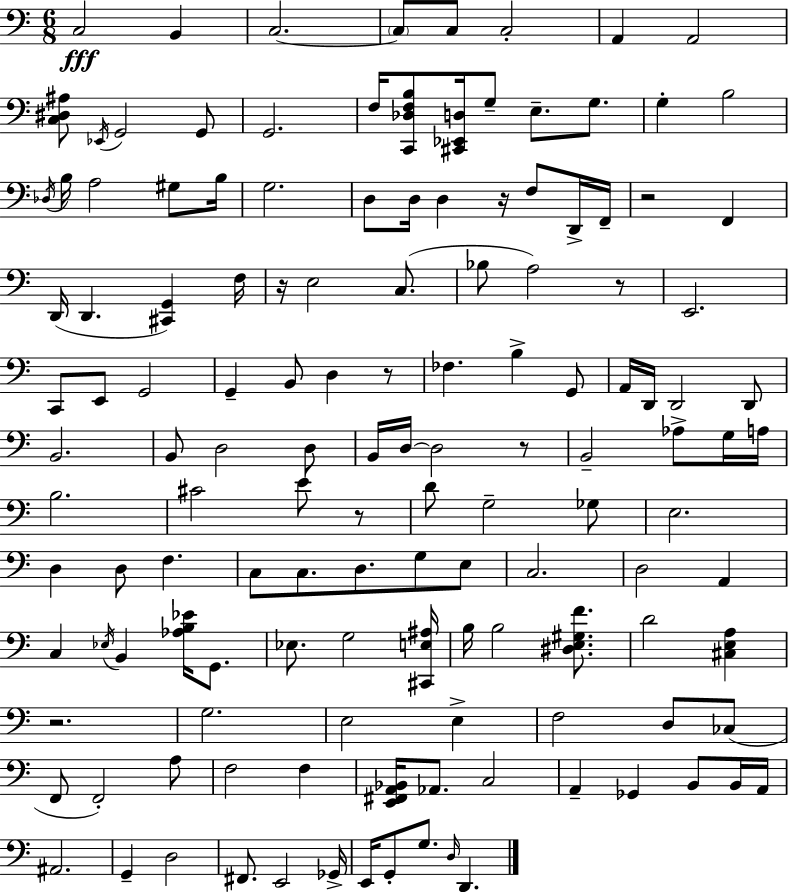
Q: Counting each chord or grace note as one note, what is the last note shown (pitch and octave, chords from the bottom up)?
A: D2